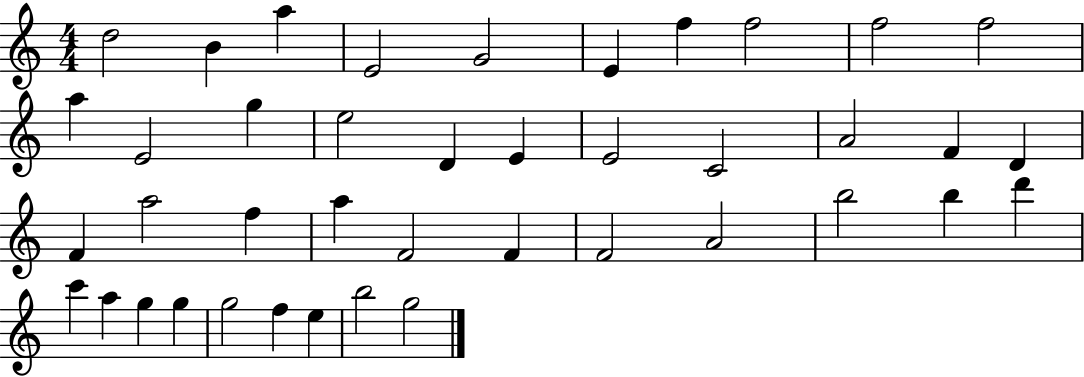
D5/h B4/q A5/q E4/h G4/h E4/q F5/q F5/h F5/h F5/h A5/q E4/h G5/q E5/h D4/q E4/q E4/h C4/h A4/h F4/q D4/q F4/q A5/h F5/q A5/q F4/h F4/q F4/h A4/h B5/h B5/q D6/q C6/q A5/q G5/q G5/q G5/h F5/q E5/q B5/h G5/h